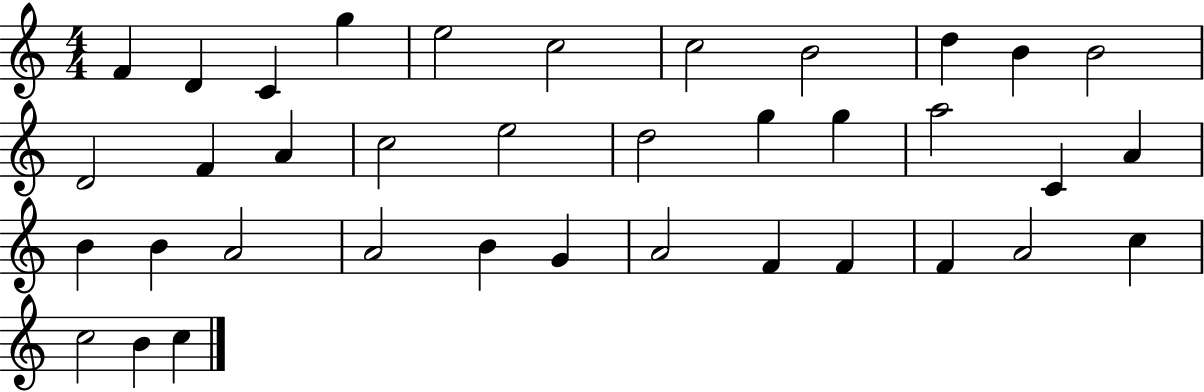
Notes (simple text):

F4/q D4/q C4/q G5/q E5/h C5/h C5/h B4/h D5/q B4/q B4/h D4/h F4/q A4/q C5/h E5/h D5/h G5/q G5/q A5/h C4/q A4/q B4/q B4/q A4/h A4/h B4/q G4/q A4/h F4/q F4/q F4/q A4/h C5/q C5/h B4/q C5/q